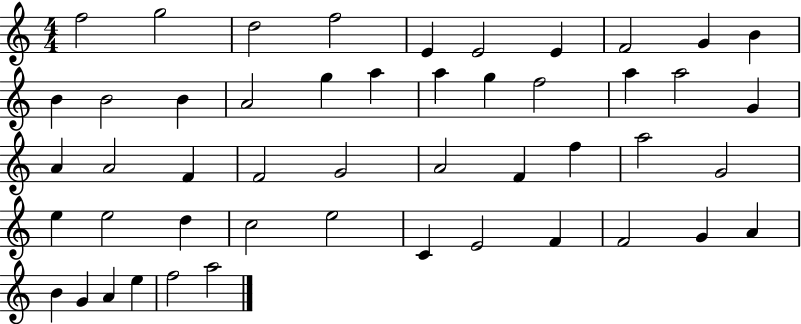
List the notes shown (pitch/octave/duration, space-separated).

F5/h G5/h D5/h F5/h E4/q E4/h E4/q F4/h G4/q B4/q B4/q B4/h B4/q A4/h G5/q A5/q A5/q G5/q F5/h A5/q A5/h G4/q A4/q A4/h F4/q F4/h G4/h A4/h F4/q F5/q A5/h G4/h E5/q E5/h D5/q C5/h E5/h C4/q E4/h F4/q F4/h G4/q A4/q B4/q G4/q A4/q E5/q F5/h A5/h